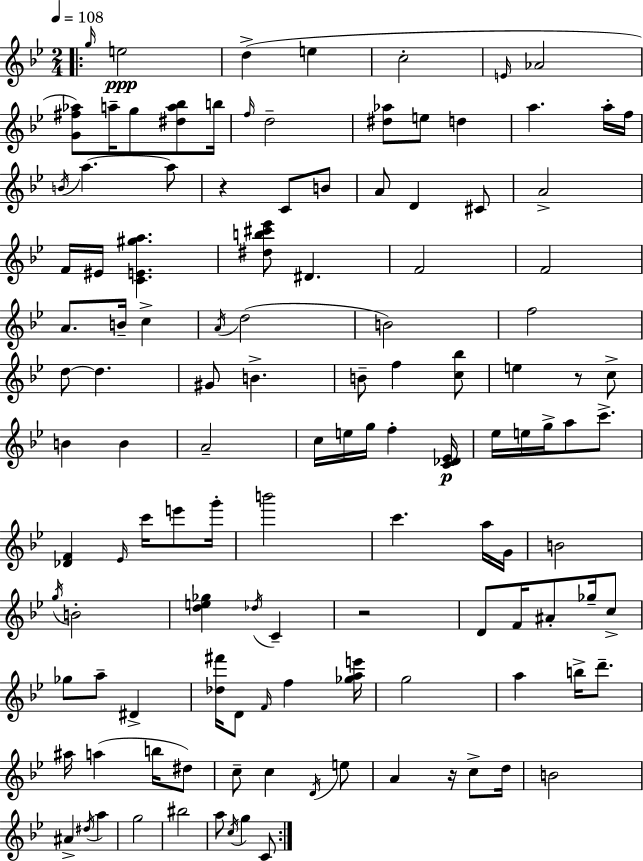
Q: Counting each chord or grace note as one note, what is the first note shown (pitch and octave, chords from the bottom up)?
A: G5